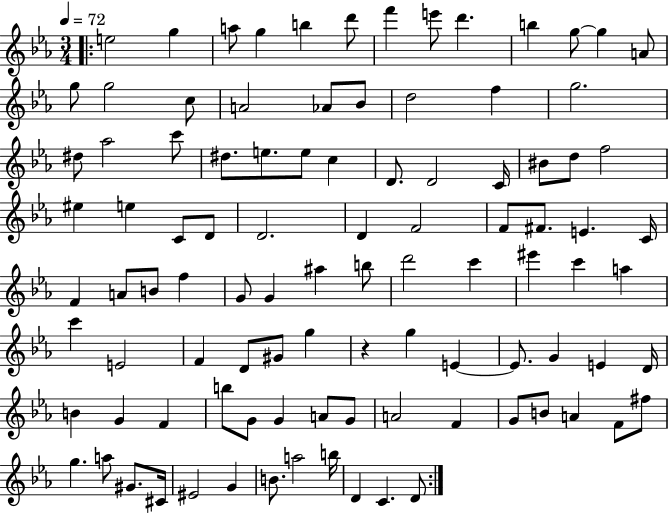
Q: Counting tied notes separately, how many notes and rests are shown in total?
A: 99